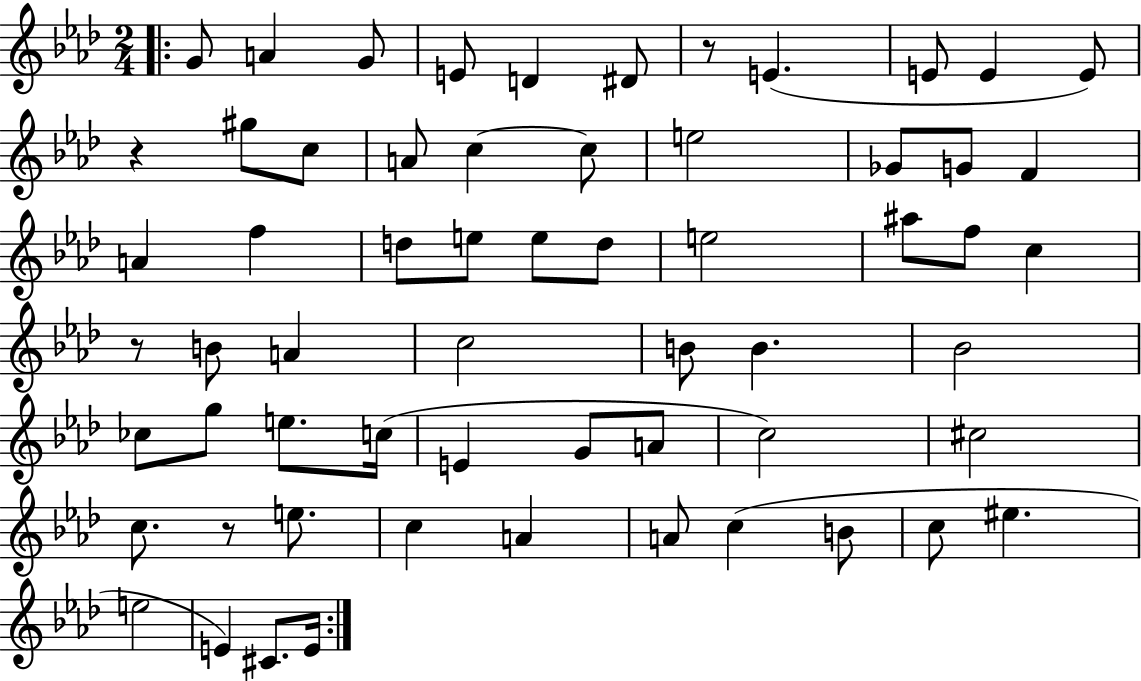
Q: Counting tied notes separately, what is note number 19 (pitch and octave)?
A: F4